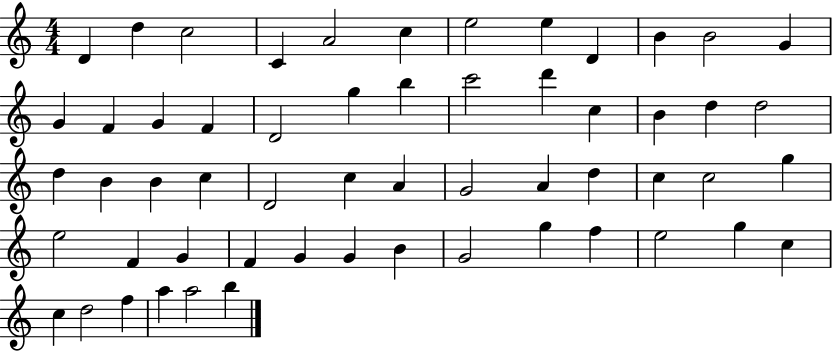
X:1
T:
M:4/4
L:1/8
K:C
D2 d2 c4 | C2 A4 c2 | e4 e2 D2 | B2 B4 G2 |
G2 F2 G2 F2 | D4 g2 b2 | c'4 d'2 c2 | B2 d2 d4 |
d2 B2 B2 c2 | D4 c2 A2 | G4 A2 d2 | c2 c4 g2 |
e4 F2 G2 | F2 G2 G2 B2 | G4 g2 f2 | e4 g2 c2 |
c2 d4 f2 | a2 a4 b2 |]